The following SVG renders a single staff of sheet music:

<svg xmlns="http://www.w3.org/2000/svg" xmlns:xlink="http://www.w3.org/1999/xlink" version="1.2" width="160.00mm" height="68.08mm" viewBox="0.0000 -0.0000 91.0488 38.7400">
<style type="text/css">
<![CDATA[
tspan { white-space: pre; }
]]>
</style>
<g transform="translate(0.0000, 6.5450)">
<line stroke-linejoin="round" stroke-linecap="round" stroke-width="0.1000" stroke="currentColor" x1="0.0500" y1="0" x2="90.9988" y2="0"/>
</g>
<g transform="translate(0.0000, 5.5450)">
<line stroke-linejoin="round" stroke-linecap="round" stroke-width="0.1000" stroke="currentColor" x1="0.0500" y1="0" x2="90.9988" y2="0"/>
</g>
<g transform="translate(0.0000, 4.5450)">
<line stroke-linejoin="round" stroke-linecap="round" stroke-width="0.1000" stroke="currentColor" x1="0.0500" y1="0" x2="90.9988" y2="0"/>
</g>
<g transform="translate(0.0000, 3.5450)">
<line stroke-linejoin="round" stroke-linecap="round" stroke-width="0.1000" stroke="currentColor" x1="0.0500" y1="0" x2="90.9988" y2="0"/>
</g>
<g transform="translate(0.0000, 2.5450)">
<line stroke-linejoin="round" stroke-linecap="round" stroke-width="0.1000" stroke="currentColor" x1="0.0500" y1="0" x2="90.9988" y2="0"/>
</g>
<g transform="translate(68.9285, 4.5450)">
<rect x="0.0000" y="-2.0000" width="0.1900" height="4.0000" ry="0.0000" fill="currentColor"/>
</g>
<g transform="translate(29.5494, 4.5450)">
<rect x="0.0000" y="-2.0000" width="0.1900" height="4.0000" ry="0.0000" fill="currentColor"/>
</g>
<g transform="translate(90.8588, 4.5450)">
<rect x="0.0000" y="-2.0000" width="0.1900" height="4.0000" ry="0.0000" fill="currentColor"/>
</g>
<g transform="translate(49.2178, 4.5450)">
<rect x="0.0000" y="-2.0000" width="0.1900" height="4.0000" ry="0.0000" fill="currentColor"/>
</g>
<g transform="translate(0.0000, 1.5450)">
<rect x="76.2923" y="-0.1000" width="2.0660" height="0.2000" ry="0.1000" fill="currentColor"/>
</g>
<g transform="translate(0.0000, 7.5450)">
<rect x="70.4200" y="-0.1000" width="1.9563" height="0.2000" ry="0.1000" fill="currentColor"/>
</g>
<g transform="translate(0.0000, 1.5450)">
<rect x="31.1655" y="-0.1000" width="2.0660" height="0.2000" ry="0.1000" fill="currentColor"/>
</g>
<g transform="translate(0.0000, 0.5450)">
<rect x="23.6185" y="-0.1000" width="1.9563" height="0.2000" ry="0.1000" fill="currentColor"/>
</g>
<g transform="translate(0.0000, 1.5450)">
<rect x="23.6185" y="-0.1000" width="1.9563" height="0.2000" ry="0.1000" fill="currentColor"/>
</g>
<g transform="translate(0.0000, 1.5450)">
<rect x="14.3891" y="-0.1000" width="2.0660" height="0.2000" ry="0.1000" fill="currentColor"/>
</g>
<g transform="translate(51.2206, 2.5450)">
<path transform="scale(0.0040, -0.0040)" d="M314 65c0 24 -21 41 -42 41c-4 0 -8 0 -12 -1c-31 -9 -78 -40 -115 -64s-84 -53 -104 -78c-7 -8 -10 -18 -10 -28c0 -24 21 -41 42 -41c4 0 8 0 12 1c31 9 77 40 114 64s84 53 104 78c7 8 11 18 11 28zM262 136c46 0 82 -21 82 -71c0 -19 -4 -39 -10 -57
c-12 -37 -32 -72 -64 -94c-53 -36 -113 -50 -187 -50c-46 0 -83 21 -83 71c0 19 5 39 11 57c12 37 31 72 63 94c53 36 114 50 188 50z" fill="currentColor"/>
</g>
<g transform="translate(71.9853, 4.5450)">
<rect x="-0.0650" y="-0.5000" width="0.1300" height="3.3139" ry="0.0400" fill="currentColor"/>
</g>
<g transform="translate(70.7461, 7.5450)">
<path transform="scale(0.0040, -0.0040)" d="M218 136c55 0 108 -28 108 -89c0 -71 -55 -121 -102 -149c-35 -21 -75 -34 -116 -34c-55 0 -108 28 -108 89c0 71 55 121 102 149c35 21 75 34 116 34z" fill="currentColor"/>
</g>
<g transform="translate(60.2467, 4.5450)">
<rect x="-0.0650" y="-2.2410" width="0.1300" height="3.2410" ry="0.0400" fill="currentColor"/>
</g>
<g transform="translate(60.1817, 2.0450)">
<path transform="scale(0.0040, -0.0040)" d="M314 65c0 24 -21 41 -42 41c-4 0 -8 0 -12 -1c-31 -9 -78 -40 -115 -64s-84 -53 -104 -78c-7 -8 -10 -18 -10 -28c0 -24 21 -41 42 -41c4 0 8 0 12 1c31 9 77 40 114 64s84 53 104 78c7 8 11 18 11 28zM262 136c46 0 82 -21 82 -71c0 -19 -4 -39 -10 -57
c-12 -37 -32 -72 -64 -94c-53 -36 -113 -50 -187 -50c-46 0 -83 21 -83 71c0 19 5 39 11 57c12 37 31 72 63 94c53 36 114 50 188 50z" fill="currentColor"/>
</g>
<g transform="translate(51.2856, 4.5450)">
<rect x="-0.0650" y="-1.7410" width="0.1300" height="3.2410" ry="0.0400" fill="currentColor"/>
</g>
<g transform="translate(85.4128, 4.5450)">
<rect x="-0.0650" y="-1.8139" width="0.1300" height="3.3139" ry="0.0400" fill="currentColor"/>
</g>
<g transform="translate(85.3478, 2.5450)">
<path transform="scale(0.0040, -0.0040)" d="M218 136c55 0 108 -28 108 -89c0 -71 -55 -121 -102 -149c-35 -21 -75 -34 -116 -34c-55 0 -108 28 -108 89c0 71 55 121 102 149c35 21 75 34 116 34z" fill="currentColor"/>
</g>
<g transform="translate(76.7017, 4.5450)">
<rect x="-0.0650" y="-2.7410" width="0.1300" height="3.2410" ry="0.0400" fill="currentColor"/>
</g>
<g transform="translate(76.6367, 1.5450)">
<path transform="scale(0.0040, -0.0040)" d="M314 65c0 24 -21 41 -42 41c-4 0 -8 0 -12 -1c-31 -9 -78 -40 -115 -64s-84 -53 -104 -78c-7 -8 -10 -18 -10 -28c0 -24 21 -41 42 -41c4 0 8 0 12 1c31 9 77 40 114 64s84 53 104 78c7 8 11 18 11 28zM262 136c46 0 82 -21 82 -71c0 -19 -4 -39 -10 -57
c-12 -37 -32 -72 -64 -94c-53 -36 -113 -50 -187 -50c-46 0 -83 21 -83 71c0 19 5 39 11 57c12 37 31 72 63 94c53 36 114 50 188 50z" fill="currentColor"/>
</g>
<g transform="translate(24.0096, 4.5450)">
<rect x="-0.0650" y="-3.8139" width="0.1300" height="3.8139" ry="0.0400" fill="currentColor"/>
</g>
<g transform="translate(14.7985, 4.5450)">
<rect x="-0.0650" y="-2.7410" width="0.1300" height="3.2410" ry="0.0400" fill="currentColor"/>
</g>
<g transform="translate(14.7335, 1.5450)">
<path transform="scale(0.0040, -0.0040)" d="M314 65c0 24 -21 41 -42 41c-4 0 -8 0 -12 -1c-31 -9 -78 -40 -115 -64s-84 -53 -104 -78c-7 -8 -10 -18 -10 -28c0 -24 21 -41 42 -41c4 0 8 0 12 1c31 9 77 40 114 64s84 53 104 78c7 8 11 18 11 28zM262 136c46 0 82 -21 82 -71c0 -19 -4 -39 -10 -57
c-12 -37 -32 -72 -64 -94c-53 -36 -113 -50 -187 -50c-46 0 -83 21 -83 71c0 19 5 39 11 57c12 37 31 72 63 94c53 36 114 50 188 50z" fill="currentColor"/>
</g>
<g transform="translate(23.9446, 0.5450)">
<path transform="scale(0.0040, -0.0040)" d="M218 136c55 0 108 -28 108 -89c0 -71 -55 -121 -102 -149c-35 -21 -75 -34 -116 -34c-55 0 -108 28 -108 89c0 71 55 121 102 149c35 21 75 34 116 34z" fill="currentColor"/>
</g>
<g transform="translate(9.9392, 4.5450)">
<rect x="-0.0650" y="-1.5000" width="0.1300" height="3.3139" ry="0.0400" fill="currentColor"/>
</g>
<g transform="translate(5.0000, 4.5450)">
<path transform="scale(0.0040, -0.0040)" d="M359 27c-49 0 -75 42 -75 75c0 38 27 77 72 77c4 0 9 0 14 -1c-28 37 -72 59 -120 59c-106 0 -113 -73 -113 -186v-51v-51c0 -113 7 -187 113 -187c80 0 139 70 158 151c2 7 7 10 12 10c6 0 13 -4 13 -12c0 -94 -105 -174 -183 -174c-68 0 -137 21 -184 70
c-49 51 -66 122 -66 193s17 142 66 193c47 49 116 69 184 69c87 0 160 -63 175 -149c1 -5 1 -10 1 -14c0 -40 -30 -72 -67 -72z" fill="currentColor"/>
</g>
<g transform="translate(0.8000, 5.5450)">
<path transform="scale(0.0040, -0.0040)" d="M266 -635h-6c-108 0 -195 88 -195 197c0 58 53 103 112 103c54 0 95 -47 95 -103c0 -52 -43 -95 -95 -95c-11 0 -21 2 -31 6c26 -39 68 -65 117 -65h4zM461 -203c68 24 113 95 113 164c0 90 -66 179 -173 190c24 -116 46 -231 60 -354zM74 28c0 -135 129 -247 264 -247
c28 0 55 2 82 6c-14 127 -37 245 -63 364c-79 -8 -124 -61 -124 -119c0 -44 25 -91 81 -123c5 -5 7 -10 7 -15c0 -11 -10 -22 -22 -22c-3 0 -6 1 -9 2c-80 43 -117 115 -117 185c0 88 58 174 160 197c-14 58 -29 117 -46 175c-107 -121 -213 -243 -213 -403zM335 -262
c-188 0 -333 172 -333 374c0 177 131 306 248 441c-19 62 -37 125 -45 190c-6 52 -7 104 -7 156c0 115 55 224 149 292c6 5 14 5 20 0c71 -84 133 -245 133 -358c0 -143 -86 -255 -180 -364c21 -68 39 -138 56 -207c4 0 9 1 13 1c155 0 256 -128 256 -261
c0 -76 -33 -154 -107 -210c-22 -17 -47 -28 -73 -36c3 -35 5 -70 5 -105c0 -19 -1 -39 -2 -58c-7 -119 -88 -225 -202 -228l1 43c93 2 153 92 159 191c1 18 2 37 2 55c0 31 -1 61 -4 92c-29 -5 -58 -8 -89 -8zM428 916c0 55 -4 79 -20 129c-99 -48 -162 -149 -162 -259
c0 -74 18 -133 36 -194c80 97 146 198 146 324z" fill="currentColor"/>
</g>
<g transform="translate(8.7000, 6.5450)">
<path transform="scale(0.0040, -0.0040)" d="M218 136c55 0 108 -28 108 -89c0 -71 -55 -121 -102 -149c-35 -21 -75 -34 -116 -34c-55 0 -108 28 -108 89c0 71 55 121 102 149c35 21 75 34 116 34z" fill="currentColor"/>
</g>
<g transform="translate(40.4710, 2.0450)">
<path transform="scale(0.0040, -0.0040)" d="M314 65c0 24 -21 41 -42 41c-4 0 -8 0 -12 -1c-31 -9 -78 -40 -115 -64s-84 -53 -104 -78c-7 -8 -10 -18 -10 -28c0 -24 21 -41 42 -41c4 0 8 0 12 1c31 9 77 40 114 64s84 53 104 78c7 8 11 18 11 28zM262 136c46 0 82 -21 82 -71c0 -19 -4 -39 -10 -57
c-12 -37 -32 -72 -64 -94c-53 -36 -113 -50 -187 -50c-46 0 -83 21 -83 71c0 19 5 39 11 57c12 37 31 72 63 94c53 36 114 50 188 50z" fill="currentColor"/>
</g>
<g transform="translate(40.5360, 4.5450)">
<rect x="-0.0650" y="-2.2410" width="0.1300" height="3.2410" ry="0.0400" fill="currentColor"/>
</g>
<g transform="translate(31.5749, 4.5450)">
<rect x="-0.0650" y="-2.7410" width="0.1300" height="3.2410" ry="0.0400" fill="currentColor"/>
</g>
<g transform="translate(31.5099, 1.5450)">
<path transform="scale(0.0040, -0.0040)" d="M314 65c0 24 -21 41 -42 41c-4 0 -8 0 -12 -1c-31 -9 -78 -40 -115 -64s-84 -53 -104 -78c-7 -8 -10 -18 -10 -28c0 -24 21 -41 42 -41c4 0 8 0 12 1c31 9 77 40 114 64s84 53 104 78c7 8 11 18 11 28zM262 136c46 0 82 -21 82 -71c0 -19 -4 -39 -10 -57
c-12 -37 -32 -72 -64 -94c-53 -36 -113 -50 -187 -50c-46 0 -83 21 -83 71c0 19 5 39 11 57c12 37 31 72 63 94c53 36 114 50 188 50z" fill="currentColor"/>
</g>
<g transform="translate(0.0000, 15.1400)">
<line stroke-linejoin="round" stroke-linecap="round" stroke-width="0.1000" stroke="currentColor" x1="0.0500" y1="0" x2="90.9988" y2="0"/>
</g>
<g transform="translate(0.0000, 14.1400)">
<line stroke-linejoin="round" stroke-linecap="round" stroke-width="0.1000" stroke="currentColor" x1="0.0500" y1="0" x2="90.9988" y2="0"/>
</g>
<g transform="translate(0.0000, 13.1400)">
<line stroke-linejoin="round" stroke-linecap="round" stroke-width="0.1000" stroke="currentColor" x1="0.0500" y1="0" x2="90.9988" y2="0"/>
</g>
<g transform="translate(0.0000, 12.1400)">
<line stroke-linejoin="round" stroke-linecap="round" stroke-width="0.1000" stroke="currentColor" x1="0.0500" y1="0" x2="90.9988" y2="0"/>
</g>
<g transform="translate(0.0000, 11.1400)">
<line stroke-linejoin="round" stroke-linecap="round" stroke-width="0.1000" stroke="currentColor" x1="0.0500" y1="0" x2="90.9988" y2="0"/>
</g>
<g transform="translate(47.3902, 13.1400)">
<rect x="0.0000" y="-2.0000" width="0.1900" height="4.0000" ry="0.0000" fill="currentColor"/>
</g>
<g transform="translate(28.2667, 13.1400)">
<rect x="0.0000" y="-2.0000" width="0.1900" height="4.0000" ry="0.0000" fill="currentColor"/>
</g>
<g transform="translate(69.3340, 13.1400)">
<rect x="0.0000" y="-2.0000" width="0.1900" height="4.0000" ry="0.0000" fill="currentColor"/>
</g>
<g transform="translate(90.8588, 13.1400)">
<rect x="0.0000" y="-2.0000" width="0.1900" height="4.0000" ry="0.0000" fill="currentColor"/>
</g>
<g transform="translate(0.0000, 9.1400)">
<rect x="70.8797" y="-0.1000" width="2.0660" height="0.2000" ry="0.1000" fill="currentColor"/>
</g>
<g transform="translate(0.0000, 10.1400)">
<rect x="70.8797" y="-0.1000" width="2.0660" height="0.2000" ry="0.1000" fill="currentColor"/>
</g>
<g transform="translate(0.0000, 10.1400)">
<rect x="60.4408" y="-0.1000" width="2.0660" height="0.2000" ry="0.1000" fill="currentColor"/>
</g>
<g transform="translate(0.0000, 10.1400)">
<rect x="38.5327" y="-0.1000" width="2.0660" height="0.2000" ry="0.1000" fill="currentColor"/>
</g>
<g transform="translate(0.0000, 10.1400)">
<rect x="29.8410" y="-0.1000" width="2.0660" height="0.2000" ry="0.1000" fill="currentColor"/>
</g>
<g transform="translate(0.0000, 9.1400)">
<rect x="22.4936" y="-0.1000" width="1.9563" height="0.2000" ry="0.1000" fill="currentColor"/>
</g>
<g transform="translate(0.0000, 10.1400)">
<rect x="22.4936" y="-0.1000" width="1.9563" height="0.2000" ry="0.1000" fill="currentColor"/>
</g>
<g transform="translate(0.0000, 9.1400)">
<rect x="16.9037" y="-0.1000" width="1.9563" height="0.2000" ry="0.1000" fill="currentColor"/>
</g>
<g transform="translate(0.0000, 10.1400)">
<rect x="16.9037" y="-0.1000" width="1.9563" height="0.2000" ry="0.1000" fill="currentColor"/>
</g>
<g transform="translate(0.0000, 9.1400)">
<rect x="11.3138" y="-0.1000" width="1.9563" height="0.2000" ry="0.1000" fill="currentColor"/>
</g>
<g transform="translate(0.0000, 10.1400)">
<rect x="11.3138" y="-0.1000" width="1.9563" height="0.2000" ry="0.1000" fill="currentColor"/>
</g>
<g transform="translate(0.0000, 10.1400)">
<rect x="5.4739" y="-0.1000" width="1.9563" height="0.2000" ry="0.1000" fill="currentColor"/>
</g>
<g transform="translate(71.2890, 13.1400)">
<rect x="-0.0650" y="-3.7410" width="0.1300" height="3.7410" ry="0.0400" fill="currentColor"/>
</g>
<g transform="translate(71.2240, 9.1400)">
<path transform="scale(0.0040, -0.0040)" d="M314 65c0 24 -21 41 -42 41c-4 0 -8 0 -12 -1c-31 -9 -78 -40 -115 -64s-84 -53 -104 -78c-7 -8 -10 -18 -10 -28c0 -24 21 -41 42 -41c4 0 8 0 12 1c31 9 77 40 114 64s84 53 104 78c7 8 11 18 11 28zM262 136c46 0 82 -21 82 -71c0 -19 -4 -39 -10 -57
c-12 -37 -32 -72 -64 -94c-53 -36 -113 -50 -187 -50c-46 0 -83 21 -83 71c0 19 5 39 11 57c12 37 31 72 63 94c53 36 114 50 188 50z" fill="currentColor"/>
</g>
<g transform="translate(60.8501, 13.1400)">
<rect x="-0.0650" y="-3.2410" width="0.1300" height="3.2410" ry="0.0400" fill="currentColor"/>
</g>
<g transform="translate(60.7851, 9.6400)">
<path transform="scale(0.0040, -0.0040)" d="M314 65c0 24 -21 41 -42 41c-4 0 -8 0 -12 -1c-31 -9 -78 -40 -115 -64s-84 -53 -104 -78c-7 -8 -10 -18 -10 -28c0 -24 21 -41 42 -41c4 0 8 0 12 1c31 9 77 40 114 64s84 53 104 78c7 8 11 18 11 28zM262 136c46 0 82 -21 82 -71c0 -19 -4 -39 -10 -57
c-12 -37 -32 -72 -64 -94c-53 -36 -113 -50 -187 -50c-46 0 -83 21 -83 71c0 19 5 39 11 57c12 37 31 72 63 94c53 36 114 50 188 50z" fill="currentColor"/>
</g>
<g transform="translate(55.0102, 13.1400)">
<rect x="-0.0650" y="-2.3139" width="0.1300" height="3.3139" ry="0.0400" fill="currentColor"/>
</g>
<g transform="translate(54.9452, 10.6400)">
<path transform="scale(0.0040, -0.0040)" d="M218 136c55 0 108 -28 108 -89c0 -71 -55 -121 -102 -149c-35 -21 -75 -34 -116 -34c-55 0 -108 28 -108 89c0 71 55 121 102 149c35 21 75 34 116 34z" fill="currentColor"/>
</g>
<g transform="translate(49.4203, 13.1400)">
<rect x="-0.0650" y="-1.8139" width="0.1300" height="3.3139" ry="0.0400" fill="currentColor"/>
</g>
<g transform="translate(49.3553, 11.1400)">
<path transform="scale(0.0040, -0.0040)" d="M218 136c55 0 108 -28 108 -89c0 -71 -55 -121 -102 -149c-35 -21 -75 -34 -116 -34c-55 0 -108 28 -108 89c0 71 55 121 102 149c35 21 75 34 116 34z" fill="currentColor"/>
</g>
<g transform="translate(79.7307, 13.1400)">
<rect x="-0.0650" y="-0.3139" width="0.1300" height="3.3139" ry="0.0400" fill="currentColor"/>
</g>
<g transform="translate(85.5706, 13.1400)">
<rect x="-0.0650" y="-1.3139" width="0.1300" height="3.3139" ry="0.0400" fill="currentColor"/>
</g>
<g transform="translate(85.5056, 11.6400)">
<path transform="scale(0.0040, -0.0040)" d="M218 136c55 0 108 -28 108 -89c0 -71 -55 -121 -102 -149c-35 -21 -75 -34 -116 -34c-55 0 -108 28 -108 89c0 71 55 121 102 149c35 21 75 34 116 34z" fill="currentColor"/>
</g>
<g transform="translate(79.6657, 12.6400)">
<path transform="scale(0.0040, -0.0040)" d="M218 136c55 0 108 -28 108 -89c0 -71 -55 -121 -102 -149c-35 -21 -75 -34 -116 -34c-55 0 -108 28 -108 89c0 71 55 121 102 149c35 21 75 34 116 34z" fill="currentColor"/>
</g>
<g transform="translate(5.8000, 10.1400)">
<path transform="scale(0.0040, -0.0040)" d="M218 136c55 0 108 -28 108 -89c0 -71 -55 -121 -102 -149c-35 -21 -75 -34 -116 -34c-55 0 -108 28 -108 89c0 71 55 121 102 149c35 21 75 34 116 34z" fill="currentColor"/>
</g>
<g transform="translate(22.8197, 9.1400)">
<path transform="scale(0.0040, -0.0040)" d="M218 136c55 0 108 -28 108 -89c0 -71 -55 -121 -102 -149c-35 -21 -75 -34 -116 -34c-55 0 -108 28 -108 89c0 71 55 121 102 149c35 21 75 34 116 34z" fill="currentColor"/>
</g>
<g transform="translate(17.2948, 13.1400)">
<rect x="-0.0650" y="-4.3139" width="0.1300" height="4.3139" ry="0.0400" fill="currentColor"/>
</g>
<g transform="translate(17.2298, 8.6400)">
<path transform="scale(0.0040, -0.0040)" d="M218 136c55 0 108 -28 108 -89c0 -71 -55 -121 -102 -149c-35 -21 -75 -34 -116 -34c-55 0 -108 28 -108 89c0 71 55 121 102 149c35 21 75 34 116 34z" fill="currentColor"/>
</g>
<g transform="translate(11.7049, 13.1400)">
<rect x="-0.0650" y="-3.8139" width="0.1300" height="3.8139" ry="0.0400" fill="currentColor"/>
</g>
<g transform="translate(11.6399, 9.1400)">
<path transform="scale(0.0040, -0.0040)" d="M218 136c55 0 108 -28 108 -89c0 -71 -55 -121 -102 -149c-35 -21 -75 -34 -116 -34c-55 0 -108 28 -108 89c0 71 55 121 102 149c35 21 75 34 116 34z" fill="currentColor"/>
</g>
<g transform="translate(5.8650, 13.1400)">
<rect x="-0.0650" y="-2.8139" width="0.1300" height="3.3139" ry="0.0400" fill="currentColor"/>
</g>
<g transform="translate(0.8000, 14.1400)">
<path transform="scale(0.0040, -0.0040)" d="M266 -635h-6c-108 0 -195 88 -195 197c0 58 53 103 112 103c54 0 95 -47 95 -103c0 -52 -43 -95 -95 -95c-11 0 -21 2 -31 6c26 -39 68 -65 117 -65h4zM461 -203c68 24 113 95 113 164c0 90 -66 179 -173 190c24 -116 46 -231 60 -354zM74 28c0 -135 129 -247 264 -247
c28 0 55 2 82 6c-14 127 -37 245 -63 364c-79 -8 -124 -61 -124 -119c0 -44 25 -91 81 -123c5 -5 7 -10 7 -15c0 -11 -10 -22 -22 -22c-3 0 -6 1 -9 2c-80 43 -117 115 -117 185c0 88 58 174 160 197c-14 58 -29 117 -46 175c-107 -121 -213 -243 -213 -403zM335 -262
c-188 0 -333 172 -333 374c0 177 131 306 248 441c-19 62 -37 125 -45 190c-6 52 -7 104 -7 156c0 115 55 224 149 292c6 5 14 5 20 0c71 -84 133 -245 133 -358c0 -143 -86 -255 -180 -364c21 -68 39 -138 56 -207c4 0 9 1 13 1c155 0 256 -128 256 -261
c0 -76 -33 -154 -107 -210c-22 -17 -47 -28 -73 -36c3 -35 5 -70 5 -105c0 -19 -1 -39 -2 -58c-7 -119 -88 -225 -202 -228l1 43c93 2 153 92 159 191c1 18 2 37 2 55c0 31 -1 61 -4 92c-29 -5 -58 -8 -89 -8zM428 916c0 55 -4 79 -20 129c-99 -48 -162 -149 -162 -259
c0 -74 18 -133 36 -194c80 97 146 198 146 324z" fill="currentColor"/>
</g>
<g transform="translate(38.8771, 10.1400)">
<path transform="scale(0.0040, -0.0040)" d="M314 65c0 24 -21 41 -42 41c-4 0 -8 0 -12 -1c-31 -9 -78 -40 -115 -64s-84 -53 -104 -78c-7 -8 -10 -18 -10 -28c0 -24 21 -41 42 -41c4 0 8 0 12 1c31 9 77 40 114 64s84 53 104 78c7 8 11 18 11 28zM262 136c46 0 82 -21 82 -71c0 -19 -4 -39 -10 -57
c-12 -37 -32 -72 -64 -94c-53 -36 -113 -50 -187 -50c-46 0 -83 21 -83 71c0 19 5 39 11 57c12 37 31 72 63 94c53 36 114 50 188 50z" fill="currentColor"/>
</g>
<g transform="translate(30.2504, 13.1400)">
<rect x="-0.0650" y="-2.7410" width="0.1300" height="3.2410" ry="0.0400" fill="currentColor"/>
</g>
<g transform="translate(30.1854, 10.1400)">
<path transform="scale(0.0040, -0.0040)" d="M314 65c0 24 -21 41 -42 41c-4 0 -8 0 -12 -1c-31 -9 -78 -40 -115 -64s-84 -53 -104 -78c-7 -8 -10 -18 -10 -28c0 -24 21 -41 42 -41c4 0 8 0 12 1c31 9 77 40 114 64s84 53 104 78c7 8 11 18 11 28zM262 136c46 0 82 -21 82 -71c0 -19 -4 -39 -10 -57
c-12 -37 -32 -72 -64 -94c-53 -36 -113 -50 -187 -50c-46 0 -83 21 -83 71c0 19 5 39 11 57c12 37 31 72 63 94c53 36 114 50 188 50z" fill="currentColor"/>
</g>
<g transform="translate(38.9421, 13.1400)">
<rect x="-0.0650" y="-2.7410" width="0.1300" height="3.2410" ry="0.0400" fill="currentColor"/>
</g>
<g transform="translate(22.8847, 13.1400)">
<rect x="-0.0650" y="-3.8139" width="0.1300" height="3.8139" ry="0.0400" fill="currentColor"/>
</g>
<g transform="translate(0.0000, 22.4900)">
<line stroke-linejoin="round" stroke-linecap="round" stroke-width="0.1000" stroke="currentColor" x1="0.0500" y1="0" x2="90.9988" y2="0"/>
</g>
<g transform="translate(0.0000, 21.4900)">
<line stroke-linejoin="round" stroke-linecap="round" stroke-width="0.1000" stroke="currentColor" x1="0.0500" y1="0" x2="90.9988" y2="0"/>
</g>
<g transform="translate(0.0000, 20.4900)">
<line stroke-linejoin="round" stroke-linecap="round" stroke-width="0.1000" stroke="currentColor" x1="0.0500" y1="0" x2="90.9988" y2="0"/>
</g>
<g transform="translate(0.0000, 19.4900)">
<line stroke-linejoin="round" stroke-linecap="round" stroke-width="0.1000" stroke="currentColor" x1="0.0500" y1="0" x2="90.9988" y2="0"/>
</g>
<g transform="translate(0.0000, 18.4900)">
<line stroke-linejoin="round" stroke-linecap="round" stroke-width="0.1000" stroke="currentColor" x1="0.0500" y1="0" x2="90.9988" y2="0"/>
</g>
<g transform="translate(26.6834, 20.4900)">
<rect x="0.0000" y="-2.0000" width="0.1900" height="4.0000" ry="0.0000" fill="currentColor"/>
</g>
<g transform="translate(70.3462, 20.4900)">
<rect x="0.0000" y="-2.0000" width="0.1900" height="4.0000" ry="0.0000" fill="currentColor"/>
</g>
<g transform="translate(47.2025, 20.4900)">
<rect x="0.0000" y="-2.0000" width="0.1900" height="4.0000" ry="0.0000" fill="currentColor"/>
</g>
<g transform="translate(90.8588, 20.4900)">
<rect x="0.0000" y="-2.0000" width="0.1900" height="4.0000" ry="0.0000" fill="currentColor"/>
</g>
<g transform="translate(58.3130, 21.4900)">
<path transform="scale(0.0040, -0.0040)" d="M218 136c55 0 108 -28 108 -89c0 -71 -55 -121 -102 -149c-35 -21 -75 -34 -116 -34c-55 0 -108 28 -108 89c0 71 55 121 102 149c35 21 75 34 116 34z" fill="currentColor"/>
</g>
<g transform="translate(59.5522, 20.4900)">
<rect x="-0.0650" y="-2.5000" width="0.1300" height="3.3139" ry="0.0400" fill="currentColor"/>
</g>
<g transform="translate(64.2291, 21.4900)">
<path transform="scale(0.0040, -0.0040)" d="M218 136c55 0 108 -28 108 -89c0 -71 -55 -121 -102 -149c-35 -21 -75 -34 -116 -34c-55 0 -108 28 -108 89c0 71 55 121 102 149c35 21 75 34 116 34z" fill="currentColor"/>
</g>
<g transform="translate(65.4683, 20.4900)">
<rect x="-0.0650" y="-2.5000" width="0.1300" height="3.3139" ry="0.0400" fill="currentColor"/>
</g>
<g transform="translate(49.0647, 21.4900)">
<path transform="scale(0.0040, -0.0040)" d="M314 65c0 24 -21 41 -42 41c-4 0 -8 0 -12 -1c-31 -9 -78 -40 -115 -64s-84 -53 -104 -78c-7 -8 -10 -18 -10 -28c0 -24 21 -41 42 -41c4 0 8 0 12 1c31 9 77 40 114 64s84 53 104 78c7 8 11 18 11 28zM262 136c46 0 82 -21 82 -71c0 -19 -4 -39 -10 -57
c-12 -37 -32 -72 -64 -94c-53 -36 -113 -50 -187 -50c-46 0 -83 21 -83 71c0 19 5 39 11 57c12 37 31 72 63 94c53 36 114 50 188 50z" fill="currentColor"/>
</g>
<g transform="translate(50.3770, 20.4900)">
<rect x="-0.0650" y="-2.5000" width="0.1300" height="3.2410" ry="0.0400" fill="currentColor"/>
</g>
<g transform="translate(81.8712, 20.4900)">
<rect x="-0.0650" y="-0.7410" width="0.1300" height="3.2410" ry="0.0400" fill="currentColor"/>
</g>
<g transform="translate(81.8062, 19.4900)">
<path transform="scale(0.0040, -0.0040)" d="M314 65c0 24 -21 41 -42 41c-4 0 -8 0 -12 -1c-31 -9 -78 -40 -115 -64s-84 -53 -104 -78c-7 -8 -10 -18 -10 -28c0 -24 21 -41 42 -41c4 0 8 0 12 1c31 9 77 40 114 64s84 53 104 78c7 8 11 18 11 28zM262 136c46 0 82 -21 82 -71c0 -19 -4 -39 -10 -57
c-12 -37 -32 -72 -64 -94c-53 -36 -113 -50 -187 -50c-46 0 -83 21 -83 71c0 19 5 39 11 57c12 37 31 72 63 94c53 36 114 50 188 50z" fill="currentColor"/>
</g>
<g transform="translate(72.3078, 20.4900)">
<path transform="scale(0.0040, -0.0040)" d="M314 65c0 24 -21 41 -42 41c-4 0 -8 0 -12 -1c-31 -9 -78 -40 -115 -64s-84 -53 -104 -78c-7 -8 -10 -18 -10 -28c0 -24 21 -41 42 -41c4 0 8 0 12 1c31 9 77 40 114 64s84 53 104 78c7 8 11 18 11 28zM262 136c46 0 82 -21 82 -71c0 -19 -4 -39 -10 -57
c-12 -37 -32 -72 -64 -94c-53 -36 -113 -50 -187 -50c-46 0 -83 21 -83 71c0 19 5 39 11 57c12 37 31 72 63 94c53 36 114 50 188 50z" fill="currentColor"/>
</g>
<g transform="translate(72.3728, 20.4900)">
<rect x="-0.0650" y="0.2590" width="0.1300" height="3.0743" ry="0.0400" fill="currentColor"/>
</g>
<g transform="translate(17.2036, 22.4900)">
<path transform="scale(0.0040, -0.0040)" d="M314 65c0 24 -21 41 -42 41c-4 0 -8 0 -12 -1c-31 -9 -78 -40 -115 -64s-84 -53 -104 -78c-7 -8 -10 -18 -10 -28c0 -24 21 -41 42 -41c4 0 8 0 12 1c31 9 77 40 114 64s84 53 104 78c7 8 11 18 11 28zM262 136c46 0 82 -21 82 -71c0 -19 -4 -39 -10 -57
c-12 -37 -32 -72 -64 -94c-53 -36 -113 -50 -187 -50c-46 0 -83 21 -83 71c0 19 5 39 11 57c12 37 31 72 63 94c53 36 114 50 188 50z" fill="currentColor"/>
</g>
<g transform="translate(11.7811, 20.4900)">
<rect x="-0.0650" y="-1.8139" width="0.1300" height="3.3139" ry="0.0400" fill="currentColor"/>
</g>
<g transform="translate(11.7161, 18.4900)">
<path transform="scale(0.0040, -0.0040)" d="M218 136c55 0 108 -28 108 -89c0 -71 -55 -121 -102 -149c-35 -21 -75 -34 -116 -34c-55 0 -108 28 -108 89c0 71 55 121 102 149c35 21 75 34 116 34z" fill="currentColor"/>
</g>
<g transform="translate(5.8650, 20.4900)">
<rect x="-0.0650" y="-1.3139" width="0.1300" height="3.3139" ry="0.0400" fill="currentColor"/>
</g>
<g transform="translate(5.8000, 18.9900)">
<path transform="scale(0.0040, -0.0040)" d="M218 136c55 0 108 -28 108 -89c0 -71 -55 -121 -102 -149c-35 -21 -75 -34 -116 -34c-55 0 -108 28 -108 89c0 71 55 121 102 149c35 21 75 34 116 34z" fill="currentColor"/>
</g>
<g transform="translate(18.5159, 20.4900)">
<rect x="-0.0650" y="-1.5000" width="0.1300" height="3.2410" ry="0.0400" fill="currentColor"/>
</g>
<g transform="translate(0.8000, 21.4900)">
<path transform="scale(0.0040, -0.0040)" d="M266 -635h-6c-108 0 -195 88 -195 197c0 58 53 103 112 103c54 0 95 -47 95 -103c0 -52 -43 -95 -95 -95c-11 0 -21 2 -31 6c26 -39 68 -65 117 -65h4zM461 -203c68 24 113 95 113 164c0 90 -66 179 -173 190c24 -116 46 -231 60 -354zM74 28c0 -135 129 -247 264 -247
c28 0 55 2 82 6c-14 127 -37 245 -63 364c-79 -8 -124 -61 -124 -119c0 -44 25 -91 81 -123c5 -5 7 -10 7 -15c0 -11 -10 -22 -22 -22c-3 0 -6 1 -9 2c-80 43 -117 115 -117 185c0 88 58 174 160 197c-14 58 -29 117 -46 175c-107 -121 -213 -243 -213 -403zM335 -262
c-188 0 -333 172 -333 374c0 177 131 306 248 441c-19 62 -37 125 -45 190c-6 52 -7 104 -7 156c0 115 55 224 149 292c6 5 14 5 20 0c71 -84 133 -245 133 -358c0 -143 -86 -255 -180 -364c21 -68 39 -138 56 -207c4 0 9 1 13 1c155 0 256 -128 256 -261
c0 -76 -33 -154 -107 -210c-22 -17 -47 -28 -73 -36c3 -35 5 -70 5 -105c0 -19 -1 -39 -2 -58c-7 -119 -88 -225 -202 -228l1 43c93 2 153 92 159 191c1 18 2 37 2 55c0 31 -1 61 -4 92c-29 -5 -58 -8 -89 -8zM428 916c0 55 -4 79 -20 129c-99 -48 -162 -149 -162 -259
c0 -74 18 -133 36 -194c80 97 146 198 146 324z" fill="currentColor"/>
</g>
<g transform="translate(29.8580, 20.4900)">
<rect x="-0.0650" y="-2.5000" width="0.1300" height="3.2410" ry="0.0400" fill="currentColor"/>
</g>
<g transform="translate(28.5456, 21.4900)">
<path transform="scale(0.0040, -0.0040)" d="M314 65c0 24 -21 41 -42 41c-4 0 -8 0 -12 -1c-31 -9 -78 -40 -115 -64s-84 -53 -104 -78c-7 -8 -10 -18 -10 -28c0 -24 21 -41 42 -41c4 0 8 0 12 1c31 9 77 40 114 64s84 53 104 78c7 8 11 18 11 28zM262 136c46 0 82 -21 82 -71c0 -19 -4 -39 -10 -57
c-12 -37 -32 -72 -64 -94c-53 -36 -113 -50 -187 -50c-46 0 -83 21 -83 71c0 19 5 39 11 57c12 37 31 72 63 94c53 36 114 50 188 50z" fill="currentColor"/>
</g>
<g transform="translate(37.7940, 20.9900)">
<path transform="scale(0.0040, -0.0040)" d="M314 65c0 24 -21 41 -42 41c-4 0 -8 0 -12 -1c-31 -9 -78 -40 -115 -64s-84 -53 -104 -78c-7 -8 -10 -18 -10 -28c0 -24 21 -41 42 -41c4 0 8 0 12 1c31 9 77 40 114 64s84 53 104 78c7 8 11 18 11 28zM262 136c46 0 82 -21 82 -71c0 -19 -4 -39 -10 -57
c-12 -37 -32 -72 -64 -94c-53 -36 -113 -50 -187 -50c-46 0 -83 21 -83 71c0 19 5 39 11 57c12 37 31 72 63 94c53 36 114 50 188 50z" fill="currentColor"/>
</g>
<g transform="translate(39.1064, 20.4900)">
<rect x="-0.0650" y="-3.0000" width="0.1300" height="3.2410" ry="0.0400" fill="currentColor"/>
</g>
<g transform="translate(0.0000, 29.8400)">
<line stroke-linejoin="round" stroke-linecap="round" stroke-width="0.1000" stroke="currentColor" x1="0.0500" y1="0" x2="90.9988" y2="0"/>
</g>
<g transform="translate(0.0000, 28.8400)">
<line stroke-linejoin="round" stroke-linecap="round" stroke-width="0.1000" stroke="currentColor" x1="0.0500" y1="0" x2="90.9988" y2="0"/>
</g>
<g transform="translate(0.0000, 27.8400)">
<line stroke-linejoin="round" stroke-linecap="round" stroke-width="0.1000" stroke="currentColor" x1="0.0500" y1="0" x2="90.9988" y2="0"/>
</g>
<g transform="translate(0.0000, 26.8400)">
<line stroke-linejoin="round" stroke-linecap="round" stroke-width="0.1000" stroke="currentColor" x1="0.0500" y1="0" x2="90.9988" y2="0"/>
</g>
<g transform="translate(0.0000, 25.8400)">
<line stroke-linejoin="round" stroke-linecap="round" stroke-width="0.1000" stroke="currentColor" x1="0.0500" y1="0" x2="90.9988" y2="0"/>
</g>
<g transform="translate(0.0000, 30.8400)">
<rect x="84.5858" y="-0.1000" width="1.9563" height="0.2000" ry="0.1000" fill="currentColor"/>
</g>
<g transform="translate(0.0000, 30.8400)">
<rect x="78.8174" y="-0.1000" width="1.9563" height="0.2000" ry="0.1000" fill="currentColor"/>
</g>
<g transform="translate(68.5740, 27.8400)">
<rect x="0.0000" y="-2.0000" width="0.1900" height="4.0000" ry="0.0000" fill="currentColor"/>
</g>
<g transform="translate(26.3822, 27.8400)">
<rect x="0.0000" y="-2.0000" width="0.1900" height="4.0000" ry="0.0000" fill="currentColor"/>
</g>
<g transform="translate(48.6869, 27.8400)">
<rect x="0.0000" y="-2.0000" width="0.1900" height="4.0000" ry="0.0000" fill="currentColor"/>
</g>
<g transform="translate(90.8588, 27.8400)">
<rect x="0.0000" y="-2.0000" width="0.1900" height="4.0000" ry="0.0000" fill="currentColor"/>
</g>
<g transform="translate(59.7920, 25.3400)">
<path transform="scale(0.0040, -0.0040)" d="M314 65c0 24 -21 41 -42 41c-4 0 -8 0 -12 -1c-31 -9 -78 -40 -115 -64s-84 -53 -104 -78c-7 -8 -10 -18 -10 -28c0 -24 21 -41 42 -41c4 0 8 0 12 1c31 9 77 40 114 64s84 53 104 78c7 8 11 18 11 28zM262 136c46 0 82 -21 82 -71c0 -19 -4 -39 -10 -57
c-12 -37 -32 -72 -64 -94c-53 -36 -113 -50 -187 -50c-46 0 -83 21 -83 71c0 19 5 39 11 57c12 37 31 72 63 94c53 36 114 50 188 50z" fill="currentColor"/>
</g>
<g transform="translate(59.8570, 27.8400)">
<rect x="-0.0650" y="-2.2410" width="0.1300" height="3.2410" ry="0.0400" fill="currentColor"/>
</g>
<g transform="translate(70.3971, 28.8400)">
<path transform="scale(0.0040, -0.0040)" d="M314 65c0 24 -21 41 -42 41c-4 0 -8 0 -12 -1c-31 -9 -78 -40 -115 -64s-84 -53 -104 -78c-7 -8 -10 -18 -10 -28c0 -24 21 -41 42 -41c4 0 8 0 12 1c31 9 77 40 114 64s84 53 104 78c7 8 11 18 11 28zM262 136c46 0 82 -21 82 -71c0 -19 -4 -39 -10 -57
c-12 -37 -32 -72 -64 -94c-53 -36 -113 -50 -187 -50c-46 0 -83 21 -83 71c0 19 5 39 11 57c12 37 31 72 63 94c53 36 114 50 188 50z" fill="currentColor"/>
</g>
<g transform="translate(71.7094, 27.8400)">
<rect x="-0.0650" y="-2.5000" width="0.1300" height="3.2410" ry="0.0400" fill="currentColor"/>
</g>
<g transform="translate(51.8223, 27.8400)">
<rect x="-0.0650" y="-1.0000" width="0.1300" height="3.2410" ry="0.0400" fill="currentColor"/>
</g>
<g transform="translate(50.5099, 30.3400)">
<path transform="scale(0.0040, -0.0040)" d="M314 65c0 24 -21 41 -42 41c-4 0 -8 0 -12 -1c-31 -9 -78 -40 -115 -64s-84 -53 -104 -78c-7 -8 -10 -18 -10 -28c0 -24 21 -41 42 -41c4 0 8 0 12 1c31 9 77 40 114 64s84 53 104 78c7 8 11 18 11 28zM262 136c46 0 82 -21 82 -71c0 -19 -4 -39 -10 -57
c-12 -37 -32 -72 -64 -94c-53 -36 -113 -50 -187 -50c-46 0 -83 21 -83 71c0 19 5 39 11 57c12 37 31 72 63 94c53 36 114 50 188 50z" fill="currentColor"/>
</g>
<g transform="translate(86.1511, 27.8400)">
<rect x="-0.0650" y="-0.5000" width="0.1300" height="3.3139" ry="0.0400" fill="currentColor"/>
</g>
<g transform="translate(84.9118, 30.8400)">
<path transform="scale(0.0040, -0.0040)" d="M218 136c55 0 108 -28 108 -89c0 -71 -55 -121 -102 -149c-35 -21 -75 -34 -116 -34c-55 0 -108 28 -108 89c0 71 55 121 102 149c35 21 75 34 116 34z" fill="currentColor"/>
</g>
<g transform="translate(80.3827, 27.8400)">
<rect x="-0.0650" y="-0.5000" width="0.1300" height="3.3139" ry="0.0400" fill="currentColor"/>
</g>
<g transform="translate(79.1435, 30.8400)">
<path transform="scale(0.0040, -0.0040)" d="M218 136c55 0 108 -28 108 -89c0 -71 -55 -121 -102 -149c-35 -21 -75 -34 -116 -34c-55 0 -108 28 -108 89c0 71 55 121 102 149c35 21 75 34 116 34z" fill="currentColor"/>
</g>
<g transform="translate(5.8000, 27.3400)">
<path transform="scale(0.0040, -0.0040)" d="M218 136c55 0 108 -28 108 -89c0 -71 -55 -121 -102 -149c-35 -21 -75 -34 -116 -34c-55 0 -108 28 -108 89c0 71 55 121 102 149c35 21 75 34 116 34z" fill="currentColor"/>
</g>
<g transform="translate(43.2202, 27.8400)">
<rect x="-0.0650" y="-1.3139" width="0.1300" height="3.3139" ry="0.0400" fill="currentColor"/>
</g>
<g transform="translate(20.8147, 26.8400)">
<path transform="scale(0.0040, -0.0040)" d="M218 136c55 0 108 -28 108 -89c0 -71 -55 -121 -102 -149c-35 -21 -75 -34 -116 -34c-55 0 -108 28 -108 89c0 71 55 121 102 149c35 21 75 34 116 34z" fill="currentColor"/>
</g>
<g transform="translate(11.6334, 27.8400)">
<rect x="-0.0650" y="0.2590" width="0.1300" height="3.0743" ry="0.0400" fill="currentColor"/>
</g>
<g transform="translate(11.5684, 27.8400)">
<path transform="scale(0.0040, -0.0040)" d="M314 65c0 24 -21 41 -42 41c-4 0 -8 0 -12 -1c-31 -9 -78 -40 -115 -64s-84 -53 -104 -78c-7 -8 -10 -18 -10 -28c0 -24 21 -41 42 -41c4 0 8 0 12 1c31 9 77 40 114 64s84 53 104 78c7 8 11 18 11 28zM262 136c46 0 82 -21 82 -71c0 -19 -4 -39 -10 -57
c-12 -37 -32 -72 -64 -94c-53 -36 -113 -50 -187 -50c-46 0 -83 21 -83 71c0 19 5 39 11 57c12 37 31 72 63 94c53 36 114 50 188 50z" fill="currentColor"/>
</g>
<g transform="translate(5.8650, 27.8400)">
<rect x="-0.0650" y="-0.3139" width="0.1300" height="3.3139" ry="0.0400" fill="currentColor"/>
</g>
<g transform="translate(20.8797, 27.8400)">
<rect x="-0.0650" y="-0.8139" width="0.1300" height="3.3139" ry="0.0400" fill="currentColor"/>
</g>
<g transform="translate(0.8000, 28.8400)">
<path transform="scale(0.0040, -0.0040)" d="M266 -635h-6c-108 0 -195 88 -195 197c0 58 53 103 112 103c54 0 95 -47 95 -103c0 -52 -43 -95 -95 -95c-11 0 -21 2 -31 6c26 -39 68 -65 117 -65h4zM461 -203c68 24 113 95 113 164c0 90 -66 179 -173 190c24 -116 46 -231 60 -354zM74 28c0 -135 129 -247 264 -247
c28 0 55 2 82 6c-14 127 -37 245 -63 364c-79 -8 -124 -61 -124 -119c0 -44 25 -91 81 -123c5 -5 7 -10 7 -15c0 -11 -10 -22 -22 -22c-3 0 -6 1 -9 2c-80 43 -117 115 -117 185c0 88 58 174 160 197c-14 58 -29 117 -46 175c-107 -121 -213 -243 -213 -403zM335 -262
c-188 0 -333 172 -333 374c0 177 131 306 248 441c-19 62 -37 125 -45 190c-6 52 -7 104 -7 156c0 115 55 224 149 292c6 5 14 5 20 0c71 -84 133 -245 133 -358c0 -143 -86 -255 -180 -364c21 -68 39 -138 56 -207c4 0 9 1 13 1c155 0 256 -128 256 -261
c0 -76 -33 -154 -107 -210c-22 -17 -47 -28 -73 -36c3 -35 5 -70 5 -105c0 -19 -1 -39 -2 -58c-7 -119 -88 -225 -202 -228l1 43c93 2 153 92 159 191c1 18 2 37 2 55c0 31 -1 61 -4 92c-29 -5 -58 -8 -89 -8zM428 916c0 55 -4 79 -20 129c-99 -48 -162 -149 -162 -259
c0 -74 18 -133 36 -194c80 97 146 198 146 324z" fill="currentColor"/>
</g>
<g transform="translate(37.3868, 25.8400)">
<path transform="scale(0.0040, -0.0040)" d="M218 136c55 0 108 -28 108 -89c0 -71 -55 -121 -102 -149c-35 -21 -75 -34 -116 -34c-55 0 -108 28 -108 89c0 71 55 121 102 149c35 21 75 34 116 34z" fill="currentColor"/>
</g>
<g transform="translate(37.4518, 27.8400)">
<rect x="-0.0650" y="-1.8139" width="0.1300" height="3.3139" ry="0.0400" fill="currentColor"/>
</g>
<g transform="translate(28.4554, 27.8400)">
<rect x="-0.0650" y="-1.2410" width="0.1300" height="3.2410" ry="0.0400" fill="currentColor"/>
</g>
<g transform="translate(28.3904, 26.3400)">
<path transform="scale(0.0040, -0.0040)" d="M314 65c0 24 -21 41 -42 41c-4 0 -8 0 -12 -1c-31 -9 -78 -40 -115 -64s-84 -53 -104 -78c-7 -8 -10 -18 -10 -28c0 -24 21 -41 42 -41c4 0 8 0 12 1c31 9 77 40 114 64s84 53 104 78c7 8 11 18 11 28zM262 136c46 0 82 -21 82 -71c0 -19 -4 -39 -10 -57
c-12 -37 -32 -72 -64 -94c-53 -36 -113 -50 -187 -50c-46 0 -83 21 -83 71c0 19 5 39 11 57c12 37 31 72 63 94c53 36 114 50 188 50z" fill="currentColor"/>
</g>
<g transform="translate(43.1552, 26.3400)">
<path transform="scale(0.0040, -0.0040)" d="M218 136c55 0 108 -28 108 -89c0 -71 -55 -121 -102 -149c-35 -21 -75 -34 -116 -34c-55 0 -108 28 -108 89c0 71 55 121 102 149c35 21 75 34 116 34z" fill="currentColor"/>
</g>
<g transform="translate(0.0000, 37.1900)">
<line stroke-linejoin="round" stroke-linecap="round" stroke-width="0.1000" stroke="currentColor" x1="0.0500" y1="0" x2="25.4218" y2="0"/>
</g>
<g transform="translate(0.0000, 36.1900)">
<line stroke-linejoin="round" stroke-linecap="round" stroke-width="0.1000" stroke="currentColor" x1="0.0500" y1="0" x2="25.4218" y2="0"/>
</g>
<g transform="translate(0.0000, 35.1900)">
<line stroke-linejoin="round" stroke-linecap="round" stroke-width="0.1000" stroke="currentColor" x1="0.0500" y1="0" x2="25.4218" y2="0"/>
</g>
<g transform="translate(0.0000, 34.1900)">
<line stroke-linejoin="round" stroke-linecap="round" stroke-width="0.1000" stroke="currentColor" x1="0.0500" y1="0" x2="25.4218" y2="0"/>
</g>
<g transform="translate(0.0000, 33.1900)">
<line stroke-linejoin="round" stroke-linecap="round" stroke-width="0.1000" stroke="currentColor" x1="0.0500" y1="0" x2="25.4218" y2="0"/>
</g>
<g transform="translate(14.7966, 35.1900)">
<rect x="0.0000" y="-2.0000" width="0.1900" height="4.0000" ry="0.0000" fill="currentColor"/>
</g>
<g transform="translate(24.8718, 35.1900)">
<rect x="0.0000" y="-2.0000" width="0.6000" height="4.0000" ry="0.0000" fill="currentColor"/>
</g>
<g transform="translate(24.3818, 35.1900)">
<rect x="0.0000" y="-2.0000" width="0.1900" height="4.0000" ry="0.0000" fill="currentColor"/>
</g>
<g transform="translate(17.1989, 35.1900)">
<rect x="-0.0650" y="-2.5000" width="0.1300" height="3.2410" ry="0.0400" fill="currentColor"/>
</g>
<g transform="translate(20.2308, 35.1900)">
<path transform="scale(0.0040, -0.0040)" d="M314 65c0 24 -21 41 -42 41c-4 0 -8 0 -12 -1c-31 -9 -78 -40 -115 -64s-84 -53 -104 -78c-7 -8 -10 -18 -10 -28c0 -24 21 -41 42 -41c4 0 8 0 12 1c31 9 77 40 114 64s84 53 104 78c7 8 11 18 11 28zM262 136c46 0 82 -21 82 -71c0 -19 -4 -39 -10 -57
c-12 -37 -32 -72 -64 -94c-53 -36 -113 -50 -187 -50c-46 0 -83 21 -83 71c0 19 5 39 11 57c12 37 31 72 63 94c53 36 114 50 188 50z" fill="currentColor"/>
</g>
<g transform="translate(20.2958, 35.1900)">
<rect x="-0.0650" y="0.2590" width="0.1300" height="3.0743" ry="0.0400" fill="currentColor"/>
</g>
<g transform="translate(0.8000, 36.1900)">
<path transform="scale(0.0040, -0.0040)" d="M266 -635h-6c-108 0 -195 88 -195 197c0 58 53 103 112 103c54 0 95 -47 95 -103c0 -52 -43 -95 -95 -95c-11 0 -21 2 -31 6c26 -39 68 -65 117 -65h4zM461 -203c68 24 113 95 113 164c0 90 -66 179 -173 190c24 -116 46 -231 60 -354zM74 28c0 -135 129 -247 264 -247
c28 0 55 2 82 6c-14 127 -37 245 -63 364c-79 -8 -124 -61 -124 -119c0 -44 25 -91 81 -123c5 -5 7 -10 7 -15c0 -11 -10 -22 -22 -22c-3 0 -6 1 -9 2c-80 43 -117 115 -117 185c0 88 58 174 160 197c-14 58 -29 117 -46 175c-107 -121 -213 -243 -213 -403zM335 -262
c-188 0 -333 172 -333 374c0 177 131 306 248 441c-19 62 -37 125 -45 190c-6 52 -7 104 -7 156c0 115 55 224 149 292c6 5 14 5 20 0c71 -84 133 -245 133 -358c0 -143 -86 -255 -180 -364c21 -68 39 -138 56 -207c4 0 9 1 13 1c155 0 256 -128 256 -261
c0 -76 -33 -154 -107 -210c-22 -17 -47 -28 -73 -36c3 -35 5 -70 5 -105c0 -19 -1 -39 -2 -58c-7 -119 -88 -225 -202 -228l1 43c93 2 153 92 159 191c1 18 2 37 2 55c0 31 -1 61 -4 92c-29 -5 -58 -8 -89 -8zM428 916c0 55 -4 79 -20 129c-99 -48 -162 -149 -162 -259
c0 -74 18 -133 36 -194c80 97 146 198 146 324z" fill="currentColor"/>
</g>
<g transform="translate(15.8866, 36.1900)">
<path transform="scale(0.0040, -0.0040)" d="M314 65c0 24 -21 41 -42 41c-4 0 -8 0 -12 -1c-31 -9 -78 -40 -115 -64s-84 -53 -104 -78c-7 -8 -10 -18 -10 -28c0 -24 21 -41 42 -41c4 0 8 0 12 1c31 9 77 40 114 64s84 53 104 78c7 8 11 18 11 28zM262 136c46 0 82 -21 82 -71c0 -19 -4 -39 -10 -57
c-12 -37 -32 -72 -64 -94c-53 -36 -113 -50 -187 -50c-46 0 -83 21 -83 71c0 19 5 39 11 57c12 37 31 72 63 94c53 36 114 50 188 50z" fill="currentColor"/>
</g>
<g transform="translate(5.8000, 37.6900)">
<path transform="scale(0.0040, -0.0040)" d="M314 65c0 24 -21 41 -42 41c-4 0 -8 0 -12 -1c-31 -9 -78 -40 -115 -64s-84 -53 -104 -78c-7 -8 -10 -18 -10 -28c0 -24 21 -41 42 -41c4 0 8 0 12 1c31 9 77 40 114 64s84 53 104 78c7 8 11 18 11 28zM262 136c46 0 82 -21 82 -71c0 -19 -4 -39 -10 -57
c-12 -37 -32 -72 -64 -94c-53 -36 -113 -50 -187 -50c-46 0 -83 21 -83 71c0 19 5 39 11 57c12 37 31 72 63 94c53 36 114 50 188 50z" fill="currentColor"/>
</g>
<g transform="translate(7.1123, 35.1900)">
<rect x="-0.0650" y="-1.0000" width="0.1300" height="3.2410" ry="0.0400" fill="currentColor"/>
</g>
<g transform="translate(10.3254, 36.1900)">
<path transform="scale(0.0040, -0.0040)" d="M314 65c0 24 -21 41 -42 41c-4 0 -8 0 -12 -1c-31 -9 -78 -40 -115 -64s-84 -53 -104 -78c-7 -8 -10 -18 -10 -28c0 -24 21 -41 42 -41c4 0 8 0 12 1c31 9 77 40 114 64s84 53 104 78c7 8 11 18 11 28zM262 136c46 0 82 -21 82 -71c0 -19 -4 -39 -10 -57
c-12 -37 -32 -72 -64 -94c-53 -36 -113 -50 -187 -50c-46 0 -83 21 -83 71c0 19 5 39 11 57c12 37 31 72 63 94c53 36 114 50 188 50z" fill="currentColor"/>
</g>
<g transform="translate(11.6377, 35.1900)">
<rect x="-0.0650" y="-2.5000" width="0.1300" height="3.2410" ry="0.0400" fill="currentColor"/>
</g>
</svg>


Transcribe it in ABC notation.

X:1
T:
M:C
L:1/8
K:C
E2 a4 c'2 | a4 g4 | f4 g4 | C2 a4 f2 |
a2 c'2 d'2 c'2 | a4 a4 | f2 g2 b4 | c'4 c2 e2 |
e2 f2 E4 | G4 A4 | G4 G2 G2 | B4 d4 |
c2 B4 d2 | e4 f2 e2 | D4 g4 | G4 C2 C2 |
D4 G4 | G4 B4 |]